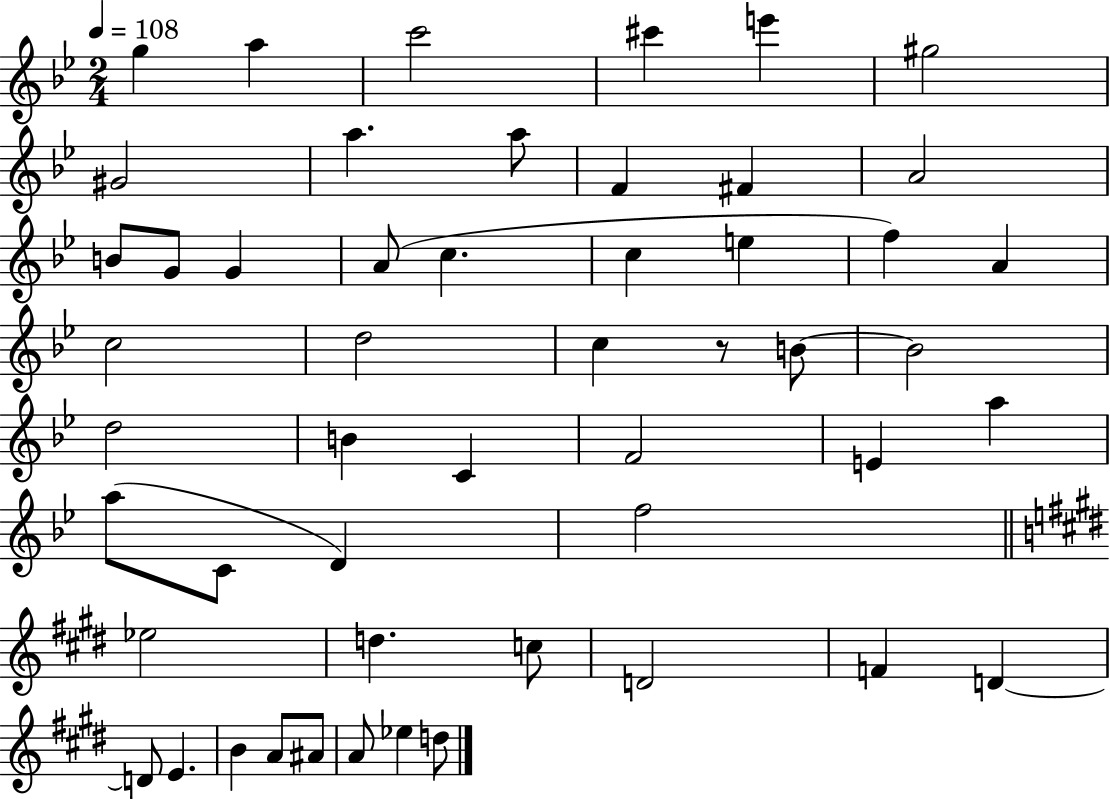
{
  \clef treble
  \numericTimeSignature
  \time 2/4
  \key bes \major
  \tempo 4 = 108
  g''4 a''4 | c'''2 | cis'''4 e'''4 | gis''2 | \break gis'2 | a''4. a''8 | f'4 fis'4 | a'2 | \break b'8 g'8 g'4 | a'8( c''4. | c''4 e''4 | f''4) a'4 | \break c''2 | d''2 | c''4 r8 b'8~ | b'2 | \break d''2 | b'4 c'4 | f'2 | e'4 a''4 | \break a''8( c'8 d'4) | f''2 | \bar "||" \break \key e \major ees''2 | d''4. c''8 | d'2 | f'4 d'4~ | \break d'8 e'4. | b'4 a'8 ais'8 | a'8 ees''4 d''8 | \bar "|."
}